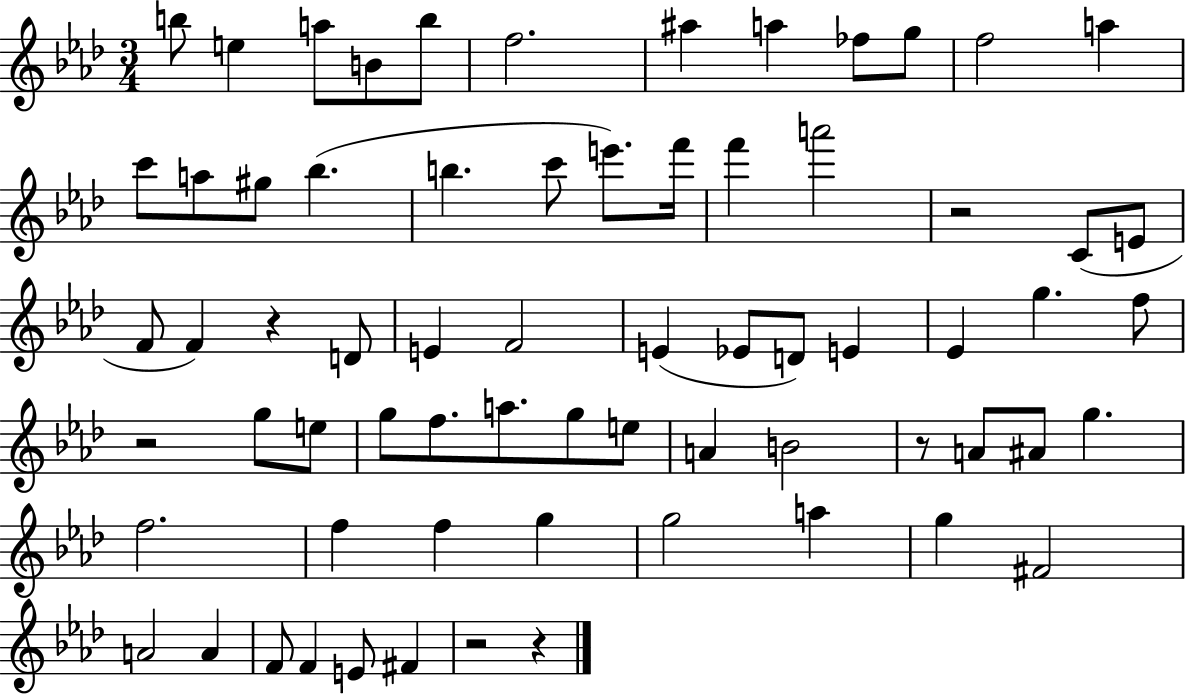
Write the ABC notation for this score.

X:1
T:
M:3/4
L:1/8
K:Ab
=b =e2 =a =B =b | f6 | ^a2 =a2 _f g | f4 =a2 |
c' =a ^g (b3 | =b3 c' =e'3/2) f'/2 | f'2 =a'4 | z4 (C =E |
F F2) z2 =D | =E2 F4 | (=E2 _E =D) =E2 | E2 g3 f |
z4 g =e | g f3/2 =a3/2 g =e | =A2 =B4 | z =A ^A g3 |
f6 | f2 f2 g2 | g4 =a2 | g2 ^F4 |
=A4 =A2 | F F2 =E ^F2 | z4 z2 |]